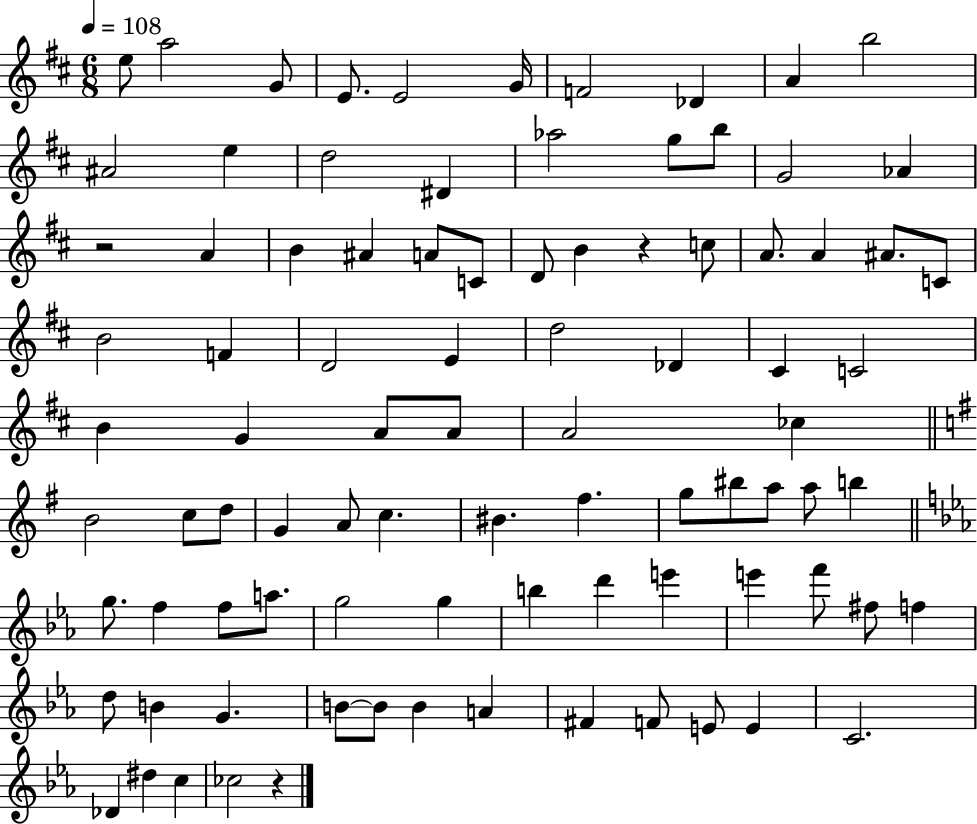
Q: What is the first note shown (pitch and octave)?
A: E5